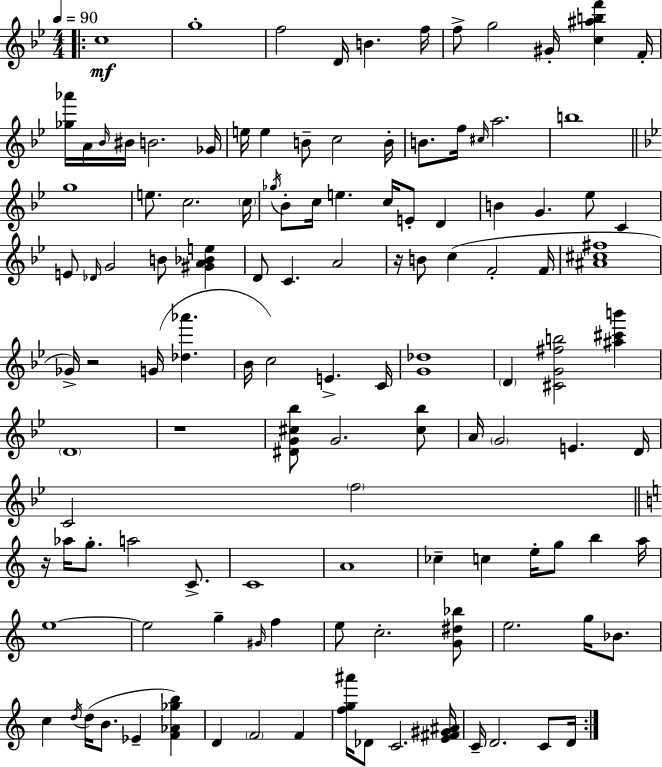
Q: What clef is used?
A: treble